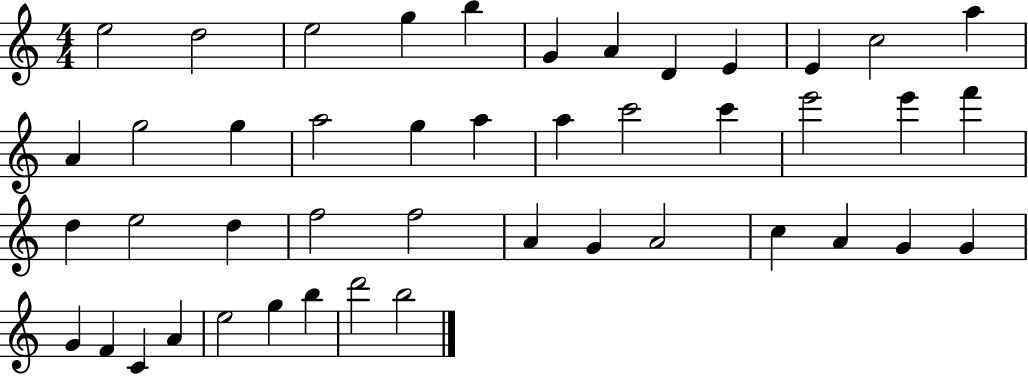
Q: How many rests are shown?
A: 0